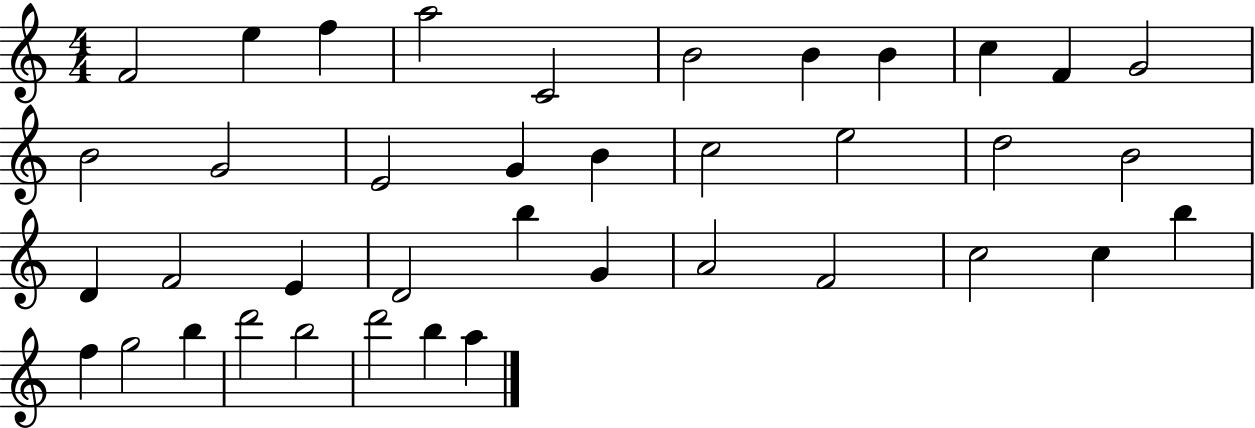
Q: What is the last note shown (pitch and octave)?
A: A5